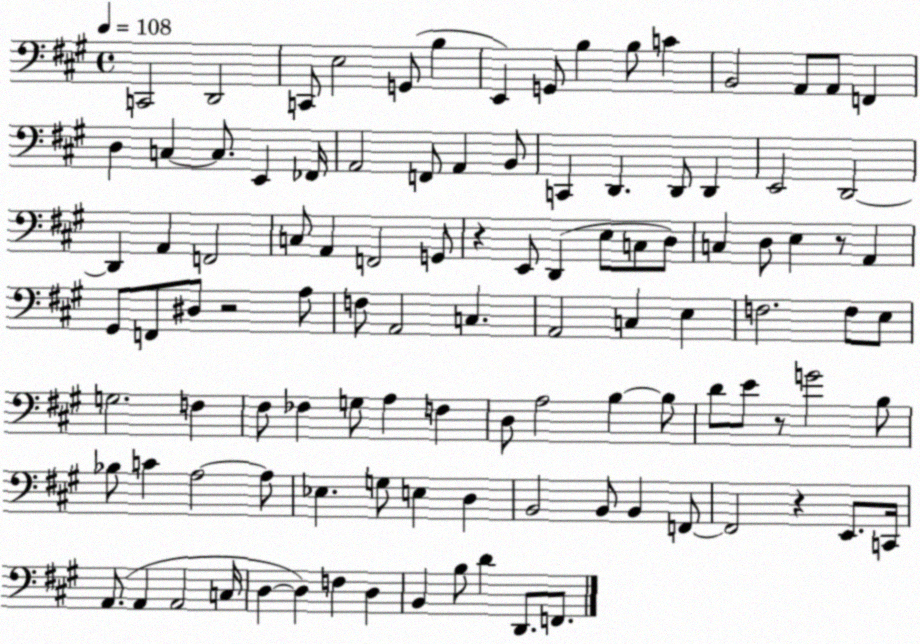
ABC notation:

X:1
T:
M:C
L:1/8
Q:1/4=108
K:A clef=bass
=C,,4 D,,4 | =C,, E,4 (=G,, B,2 | E,,2) =G,, B,2 B, =C2 | B,,4 A,, A,, =F,,2 |
D,2 =C,2- =C,3/2 E,,2 _F,,/2 | A,,4 =F,, A,,2 B,, | =C,,2 D,,3 D,, D,,2 | E,,4 D,,4- |
D,,2 A,,2 =F,,4 | =C, A,,2 =F,,4 =G,, | z2 E,, (D,,2 E, =C, D,) | =C,2 D, E,2 z A,,2 |
G,, =F,, ^D, z4 A, | =F, A,,4 =C,3 | A,,4 =C,2 E,2 | =F,6 =F, E, |
=G,6 =F,2 | F, _F,2 =G, A,2 =F,2 | D, A,4 B,2- B, | D E z =G4 B, |
_B, =C2 A,4- A, | _E,3 =G, =E,2 D,2 | B,,4 B,, B,,2 =F,,- | =F,,4 z2 E,,3/2 =C,,/2 |
(A,,3/2 A,,2 A,,4 =C,/2 | D,2- D,2) =F,2 D,2 | B,,2 B, D2 D,,3/2 =F,,3/2 |]